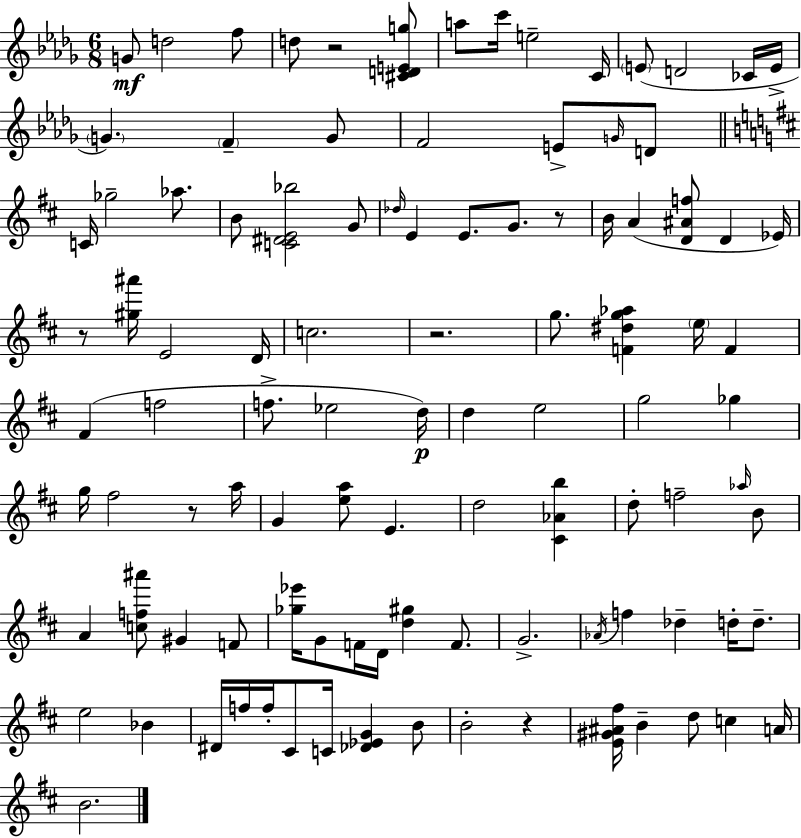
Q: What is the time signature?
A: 6/8